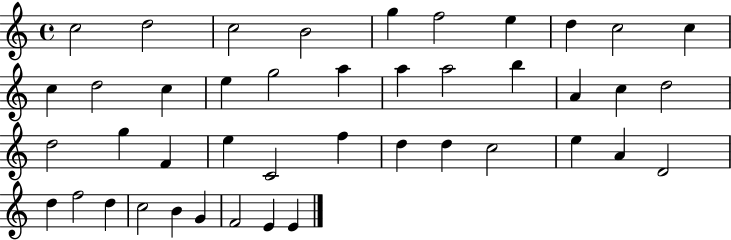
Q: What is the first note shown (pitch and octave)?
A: C5